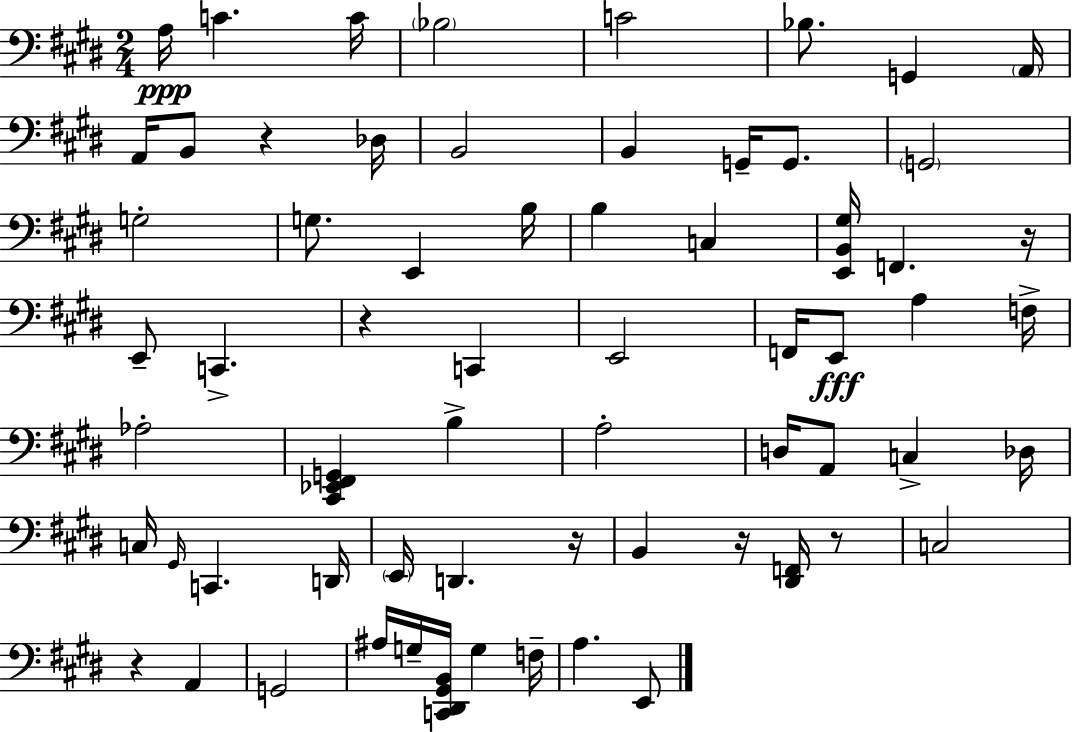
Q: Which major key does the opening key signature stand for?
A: E major